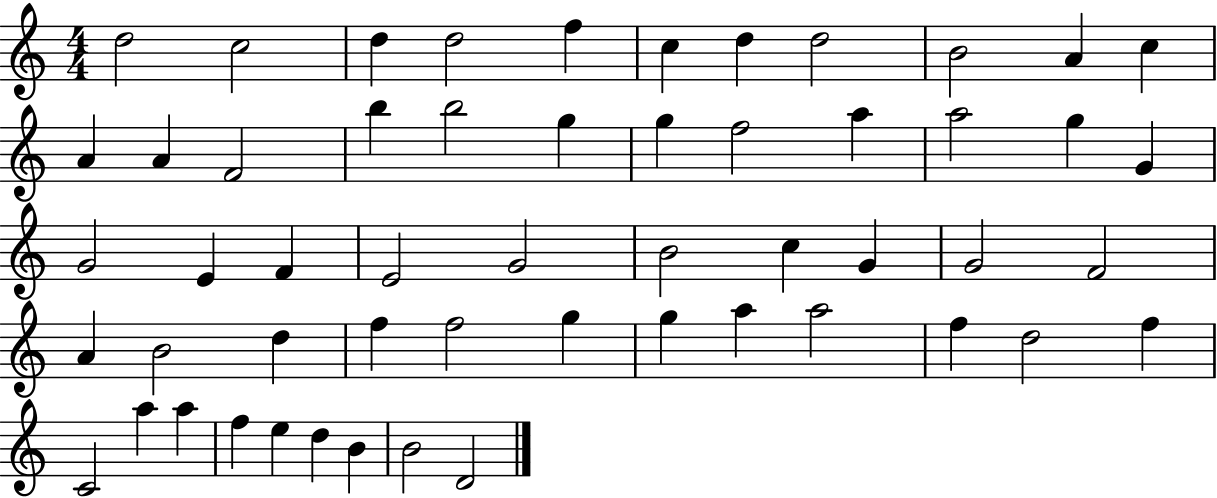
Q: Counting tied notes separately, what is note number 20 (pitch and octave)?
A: A5